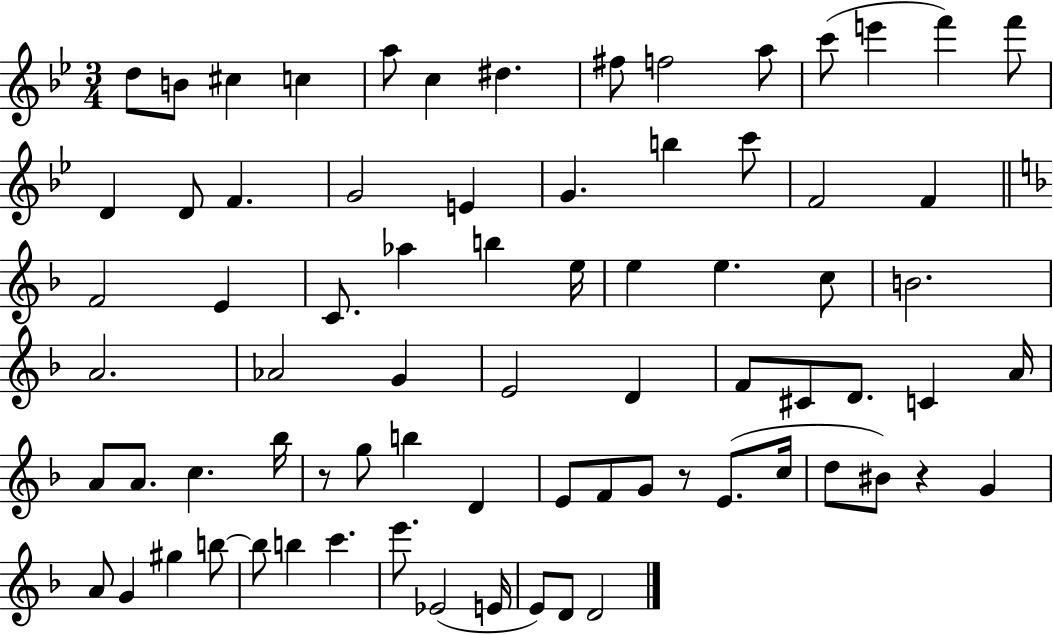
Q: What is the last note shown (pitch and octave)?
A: D4